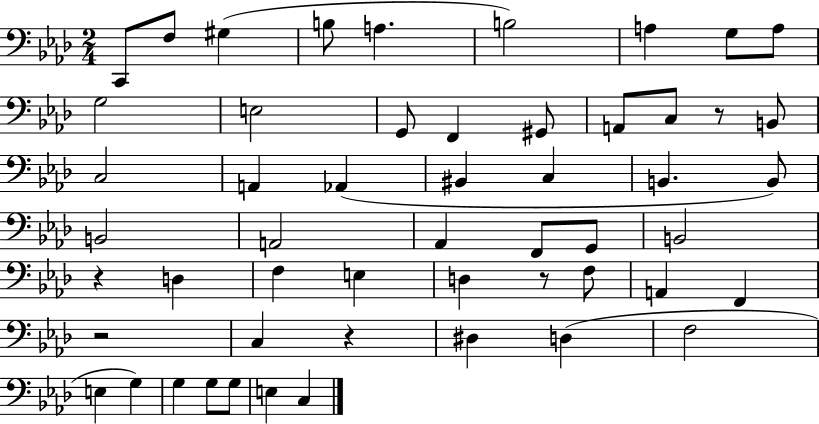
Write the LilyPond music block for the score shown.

{
  \clef bass
  \numericTimeSignature
  \time 2/4
  \key aes \major
  c,8 f8 gis4( | b8 a4. | b2) | a4 g8 a8 | \break g2 | e2 | g,8 f,4 gis,8 | a,8 c8 r8 b,8 | \break c2 | a,4 aes,4( | bis,4 c4 | b,4. b,8) | \break b,2 | a,2 | aes,4 f,8 g,8 | b,2 | \break r4 d4 | f4 e4 | d4 r8 f8 | a,4 f,4 | \break r2 | c4 r4 | dis4 d4( | f2 | \break e4 g4) | g4 g8 g8 | e4 c4 | \bar "|."
}